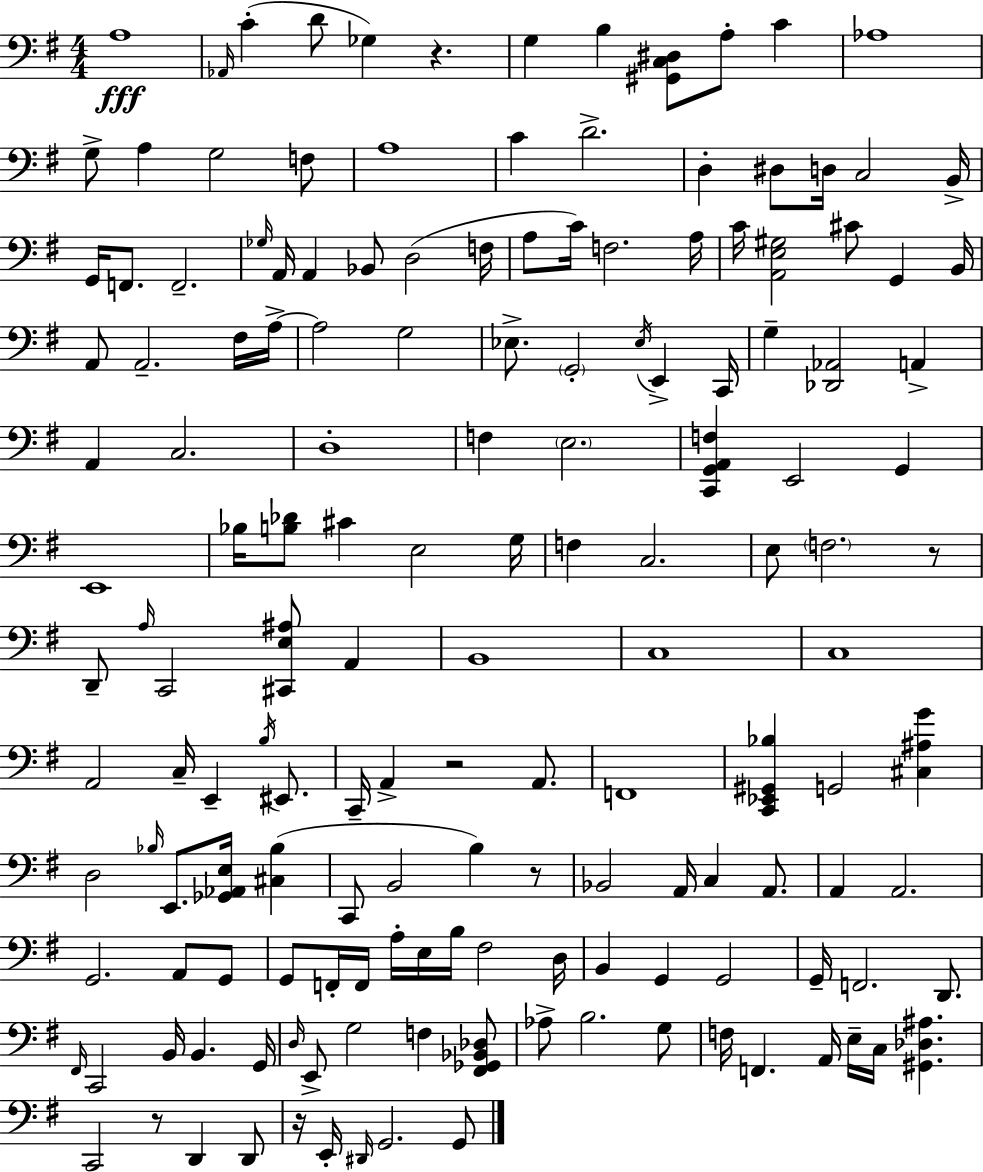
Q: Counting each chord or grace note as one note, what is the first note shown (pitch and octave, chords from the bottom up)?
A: A3